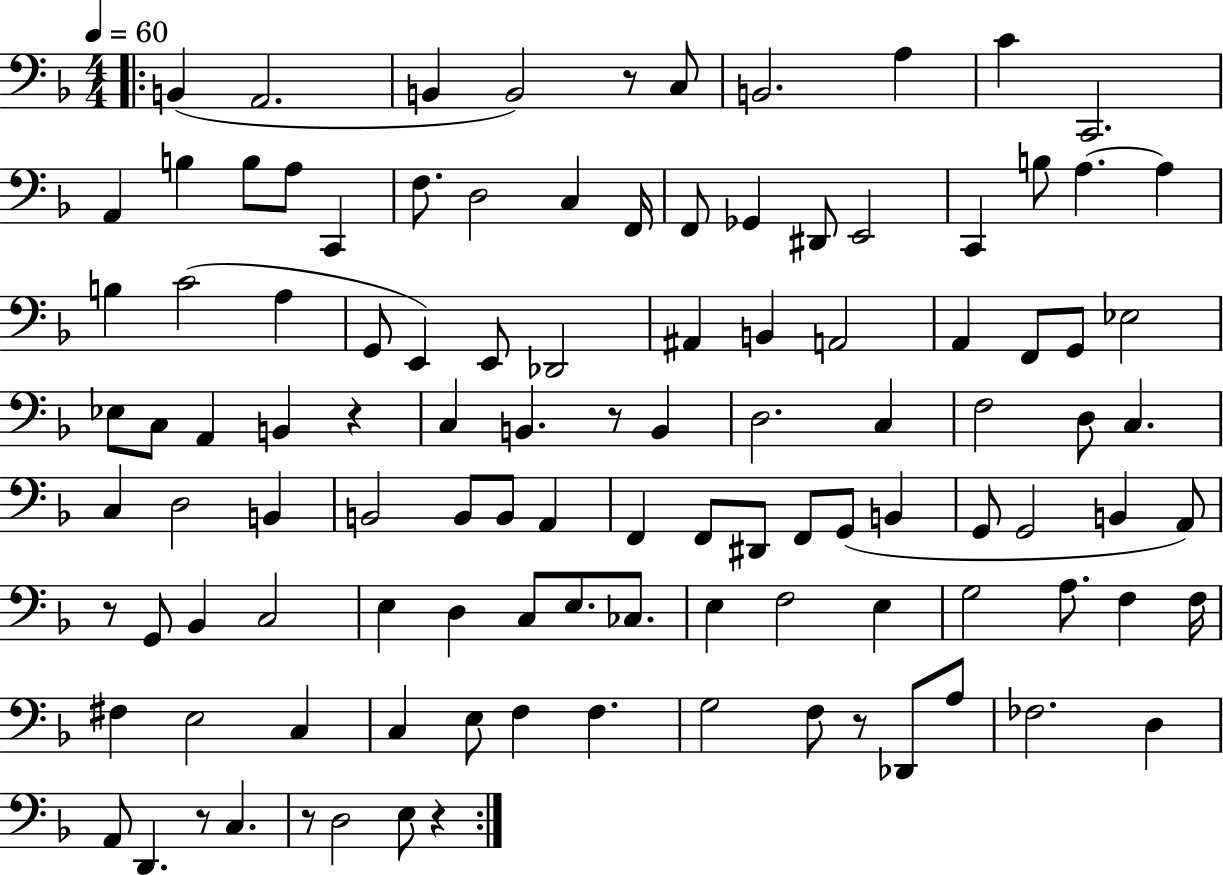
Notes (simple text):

B2/q A2/h. B2/q B2/h R/e C3/e B2/h. A3/q C4/q C2/h. A2/q B3/q B3/e A3/e C2/q F3/e. D3/h C3/q F2/s F2/e Gb2/q D#2/e E2/h C2/q B3/e A3/q. A3/q B3/q C4/h A3/q G2/e E2/q E2/e Db2/h A#2/q B2/q A2/h A2/q F2/e G2/e Eb3/h Eb3/e C3/e A2/q B2/q R/q C3/q B2/q. R/e B2/q D3/h. C3/q F3/h D3/e C3/q. C3/q D3/h B2/q B2/h B2/e B2/e A2/q F2/q F2/e D#2/e F2/e G2/e B2/q G2/e G2/h B2/q A2/e R/e G2/e Bb2/q C3/h E3/q D3/q C3/e E3/e. Cb3/e. E3/q F3/h E3/q G3/h A3/e. F3/q F3/s F#3/q E3/h C3/q C3/q E3/e F3/q F3/q. G3/h F3/e R/e Db2/e A3/e Fb3/h. D3/q A2/e D2/q. R/e C3/q. R/e D3/h E3/e R/q